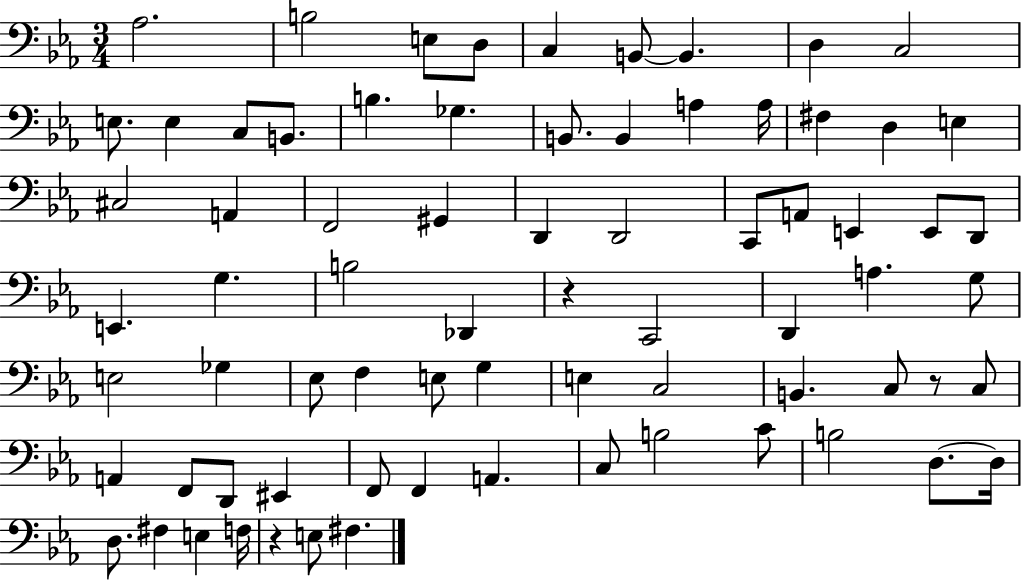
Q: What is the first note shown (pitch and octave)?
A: Ab3